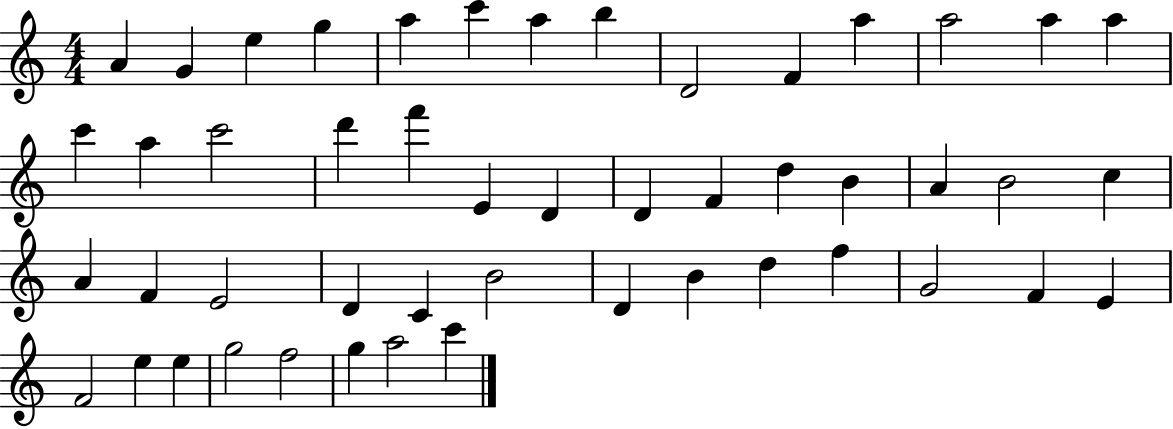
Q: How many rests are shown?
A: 0